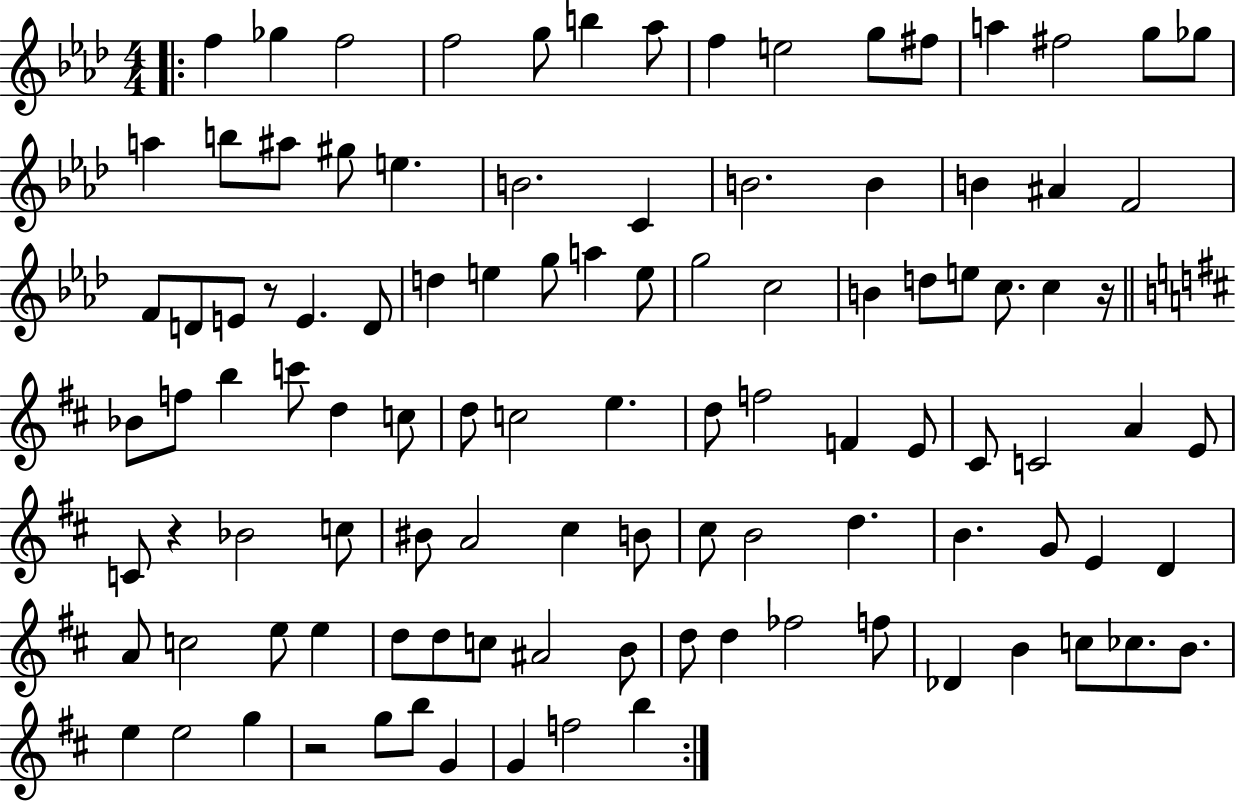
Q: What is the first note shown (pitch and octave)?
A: F5